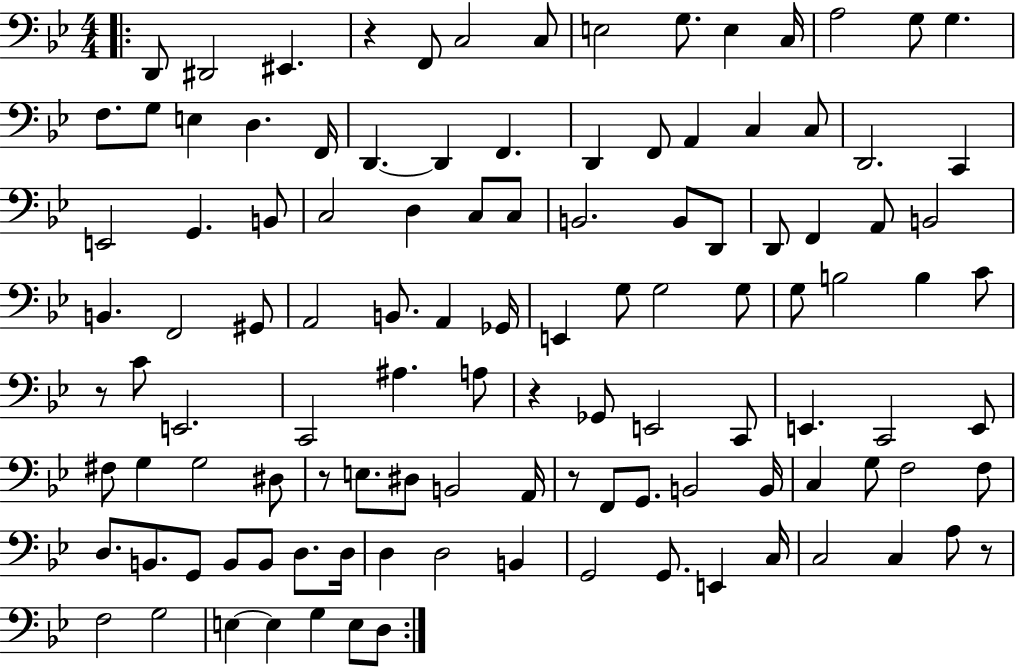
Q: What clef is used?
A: bass